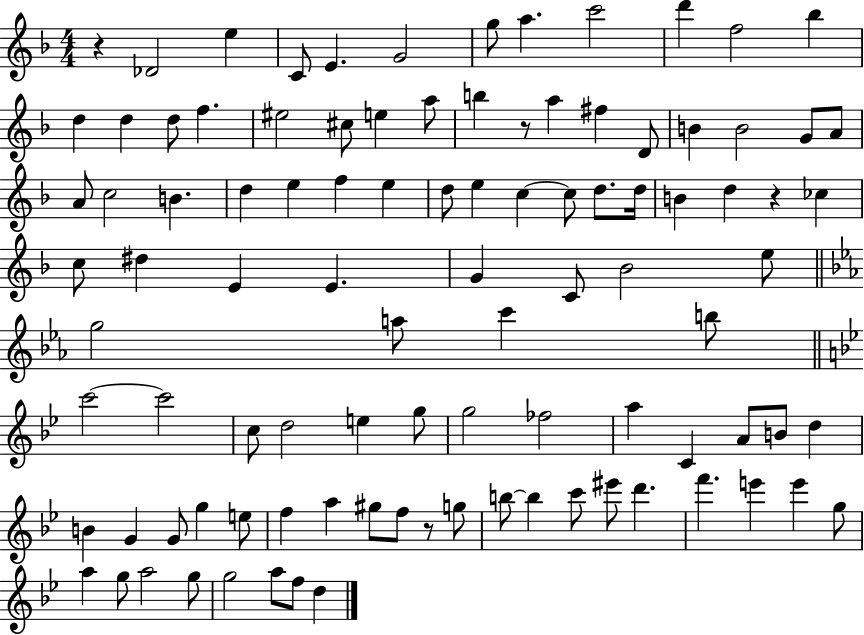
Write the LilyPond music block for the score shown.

{
  \clef treble
  \numericTimeSignature
  \time 4/4
  \key f \major
  r4 des'2 e''4 | c'8 e'4. g'2 | g''8 a''4. c'''2 | d'''4 f''2 bes''4 | \break d''4 d''4 d''8 f''4. | eis''2 cis''8 e''4 a''8 | b''4 r8 a''4 fis''4 d'8 | b'4 b'2 g'8 a'8 | \break a'8 c''2 b'4. | d''4 e''4 f''4 e''4 | d''8 e''4 c''4~ c''8 d''8. d''16 | b'4 d''4 r4 ces''4 | \break c''8 dis''4 e'4 e'4. | g'4 c'8 bes'2 e''8 | \bar "||" \break \key ees \major g''2 a''8 c'''4 b''8 | \bar "||" \break \key bes \major c'''2~ c'''2 | c''8 d''2 e''4 g''8 | g''2 fes''2 | a''4 c'4 a'8 b'8 d''4 | \break b'4 g'4 g'8 g''4 e''8 | f''4 a''4 gis''8 f''8 r8 g''8 | b''8~ b''4 c'''8 eis'''8 d'''4. | f'''4. e'''4 e'''4 g''8 | \break a''4 g''8 a''2 g''8 | g''2 a''8 f''8 d''4 | \bar "|."
}